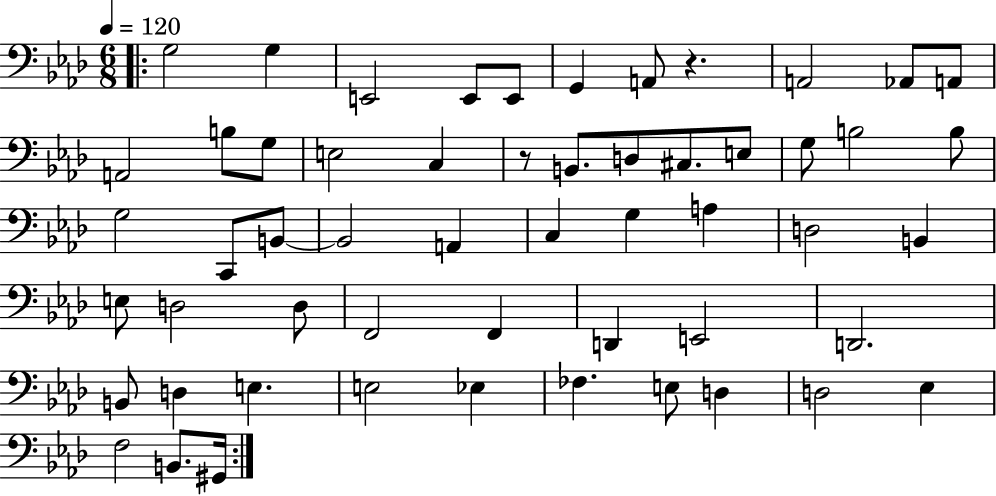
X:1
T:
M:6/8
L:1/8
Q:1/4=120
K:Ab clef=bass
|: G,4 G,2 | =E,,4 =E,, =E,, | G,,2 =A,, z3 | =A,,4 _A,, =A,, |
=A,,4 =B, G, | =E,4 C,2 | z =B,,3/2 =D, ^C,3/2 =E, | G, =B,4 =B, |
G,4 C,, =B,,- | =B,,4 =A,,2 | C,2 G,2 =A,2 | =D,4 =B,,2 |
=E, =D,4 =D, | F,,4 F,,2 | =D,,2 =E,,4 | =D,,6 |
=B,, =D,2 =E,3 | =E,4 _E,2 | _F,3 =E, =D,2 | =D,4 E,2 |
F,4 =B,,3/2 ^G,,/2 :|